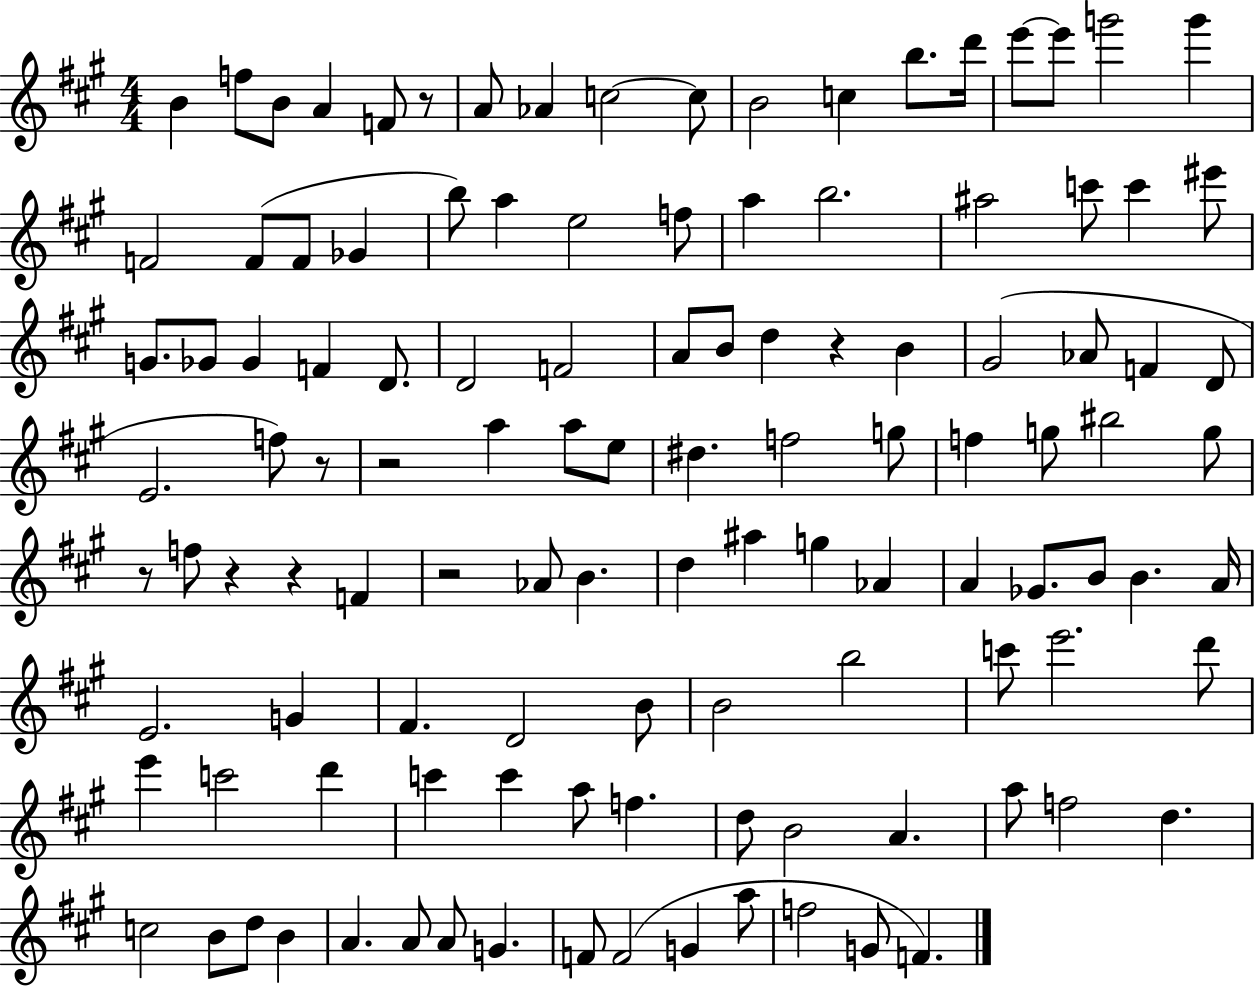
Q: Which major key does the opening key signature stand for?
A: A major